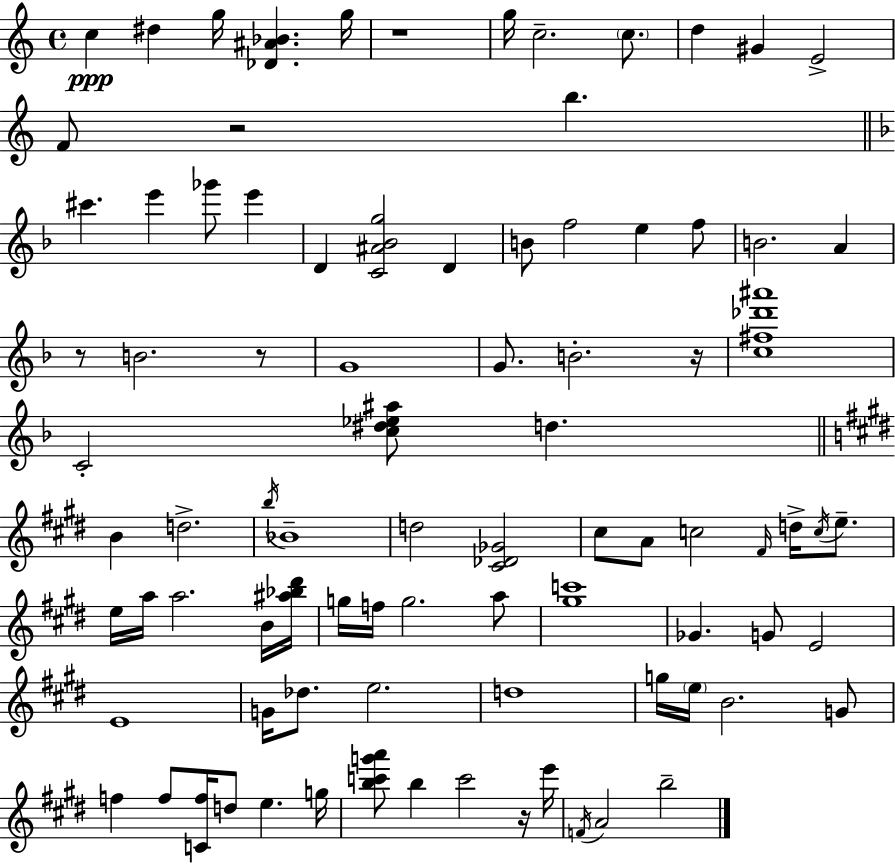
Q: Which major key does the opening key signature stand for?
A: C major